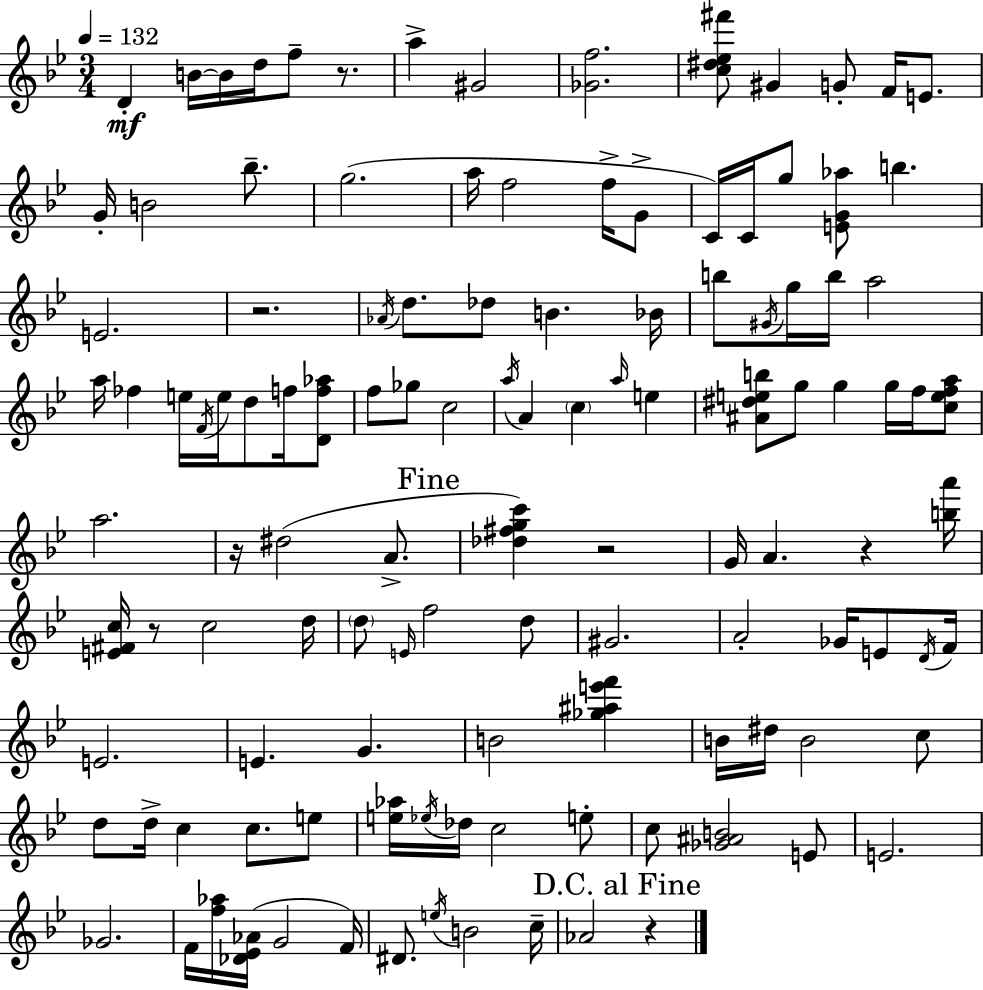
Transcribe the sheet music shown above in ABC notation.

X:1
T:
M:3/4
L:1/8
Q:1/4=132
K:Bb
!mf!.D2 =B/2- =B/2 d/2 !tenuto!f z3/2 | !accent!a2 ^G4 | [_Gf]6 | [c^de^f'] ^G2 .=G =F/2 =E3/2 |
.G/2 =B4 !tenuto!_b3/2 | (g6 | a/2 f4 !accent!f/2 !accent!G | C/2) C/2 g [=EG_a] =b3 |
=E6 | z6 | {/_A/2} d3/2 _d =B3 _B/2 | =b {/^G/2} =g/2 =b/2 a4 |
a/2 _f2 =e/2 {/=F/2} =e/2 d =f/2 [D=f_a] | f _g c4 | {/a/2} A2 c2 {a/2} =e2 | [^A^d=e=b] g g2 g/2 f/2 [c=ef=a] |
a6 | z/2 (^d4 !accent!A3/2 "^Fine"| [_d^fgc']2) z4 | G/2 A3 z2 [=ba']/2 |
[=E^Fc]/2 z c4 d/2 | d {=E/2} f4 d | ^G6 | .A4 _G/2 =E {/D/2} F/2 |
=E6 | =E3 G3 | =B4 [_g^a=e'f']2 | =B/2 ^d/2 =B4 c |
d !accent!d/2 c2 c3/2 =e | [=e_a]/2 {/_e/2} _d/2 c4 .=e | c [_G^A=B]4 =E | =E6 |
_G6 | F/2 [f_a]/2 ([_DE_A]/2 G4 F/2) | ^D3/2 {/=e/2} =B4 !tenuto!c/2 | _A4 z2 "^D.C. al Fine"|]